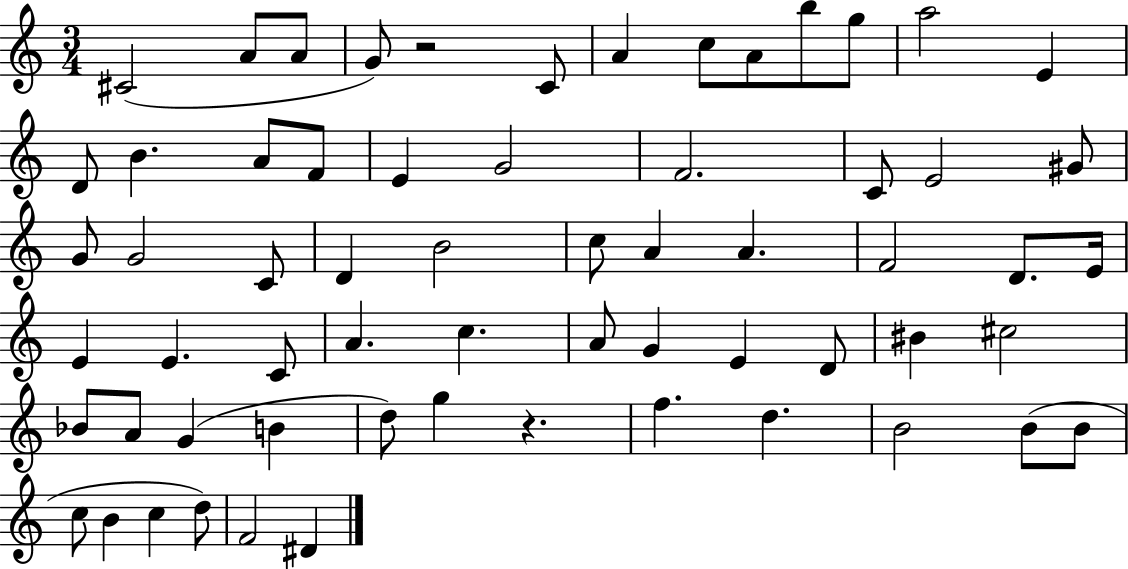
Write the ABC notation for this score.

X:1
T:
M:3/4
L:1/8
K:C
(^C4 A A | G) z4 C | A2 c A b g | a4 E2 |
D B3 A F | E2 G4 | F6 | C E4 ^G |
G G4 C | D2 B4 | c A2 A3 | F4 D3/2 E/2 |
E2 E3 C | A3 c3 | A G2 E2 D | ^B2 ^c4 |
_B A (G2 =B2 | d) g2 z3 | f3 d3 | B4 (B B |
c B2 c2 d) | F4 ^D2 |]